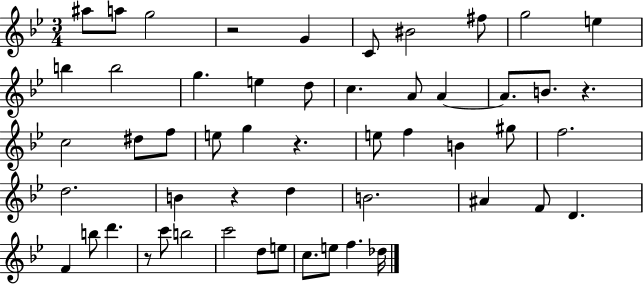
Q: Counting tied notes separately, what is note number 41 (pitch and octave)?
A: B5